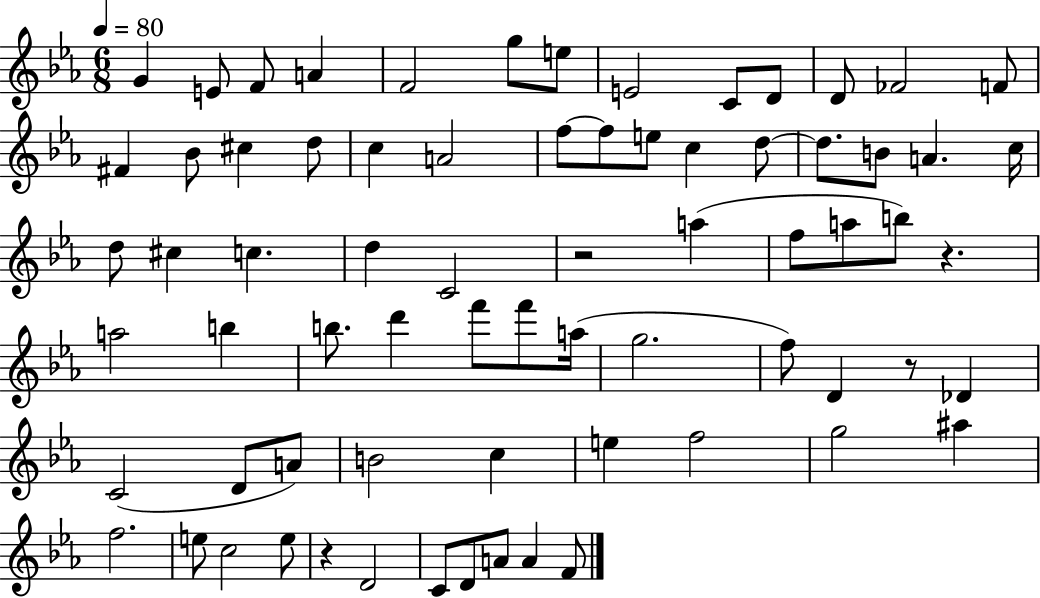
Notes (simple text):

G4/q E4/e F4/e A4/q F4/h G5/e E5/e E4/h C4/e D4/e D4/e Fb4/h F4/e F#4/q Bb4/e C#5/q D5/e C5/q A4/h F5/e F5/e E5/e C5/q D5/e D5/e. B4/e A4/q. C5/s D5/e C#5/q C5/q. D5/q C4/h R/h A5/q F5/e A5/e B5/e R/q. A5/h B5/q B5/e. D6/q F6/e F6/e A5/s G5/h. F5/e D4/q R/e Db4/q C4/h D4/e A4/e B4/h C5/q E5/q F5/h G5/h A#5/q F5/h. E5/e C5/h E5/e R/q D4/h C4/e D4/e A4/e A4/q F4/e